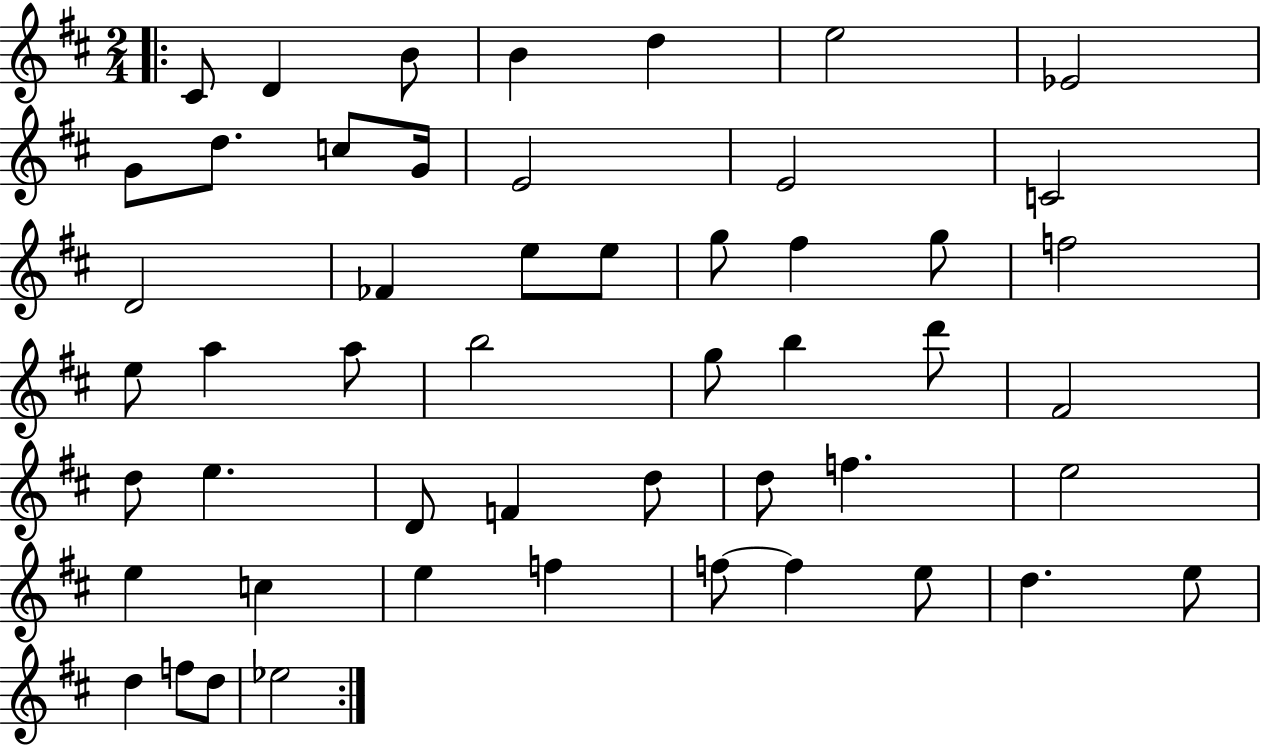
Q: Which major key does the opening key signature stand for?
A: D major